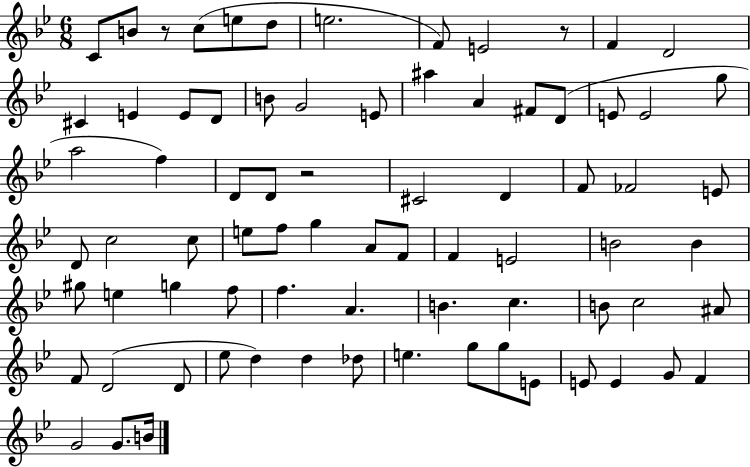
{
  \clef treble
  \numericTimeSignature
  \time 6/8
  \key bes \major
  c'8 b'8 r8 c''8( e''8 d''8 | e''2. | f'8) e'2 r8 | f'4 d'2 | \break cis'4 e'4 e'8 d'8 | b'8 g'2 e'8 | ais''4 a'4 fis'8 d'8( | e'8 e'2 g''8 | \break a''2 f''4) | d'8 d'8 r2 | cis'2 d'4 | f'8 fes'2 e'8 | \break d'8 c''2 c''8 | e''8 f''8 g''4 a'8 f'8 | f'4 e'2 | b'2 b'4 | \break gis''8 e''4 g''4 f''8 | f''4. a'4. | b'4. c''4. | b'8 c''2 ais'8 | \break f'8 d'2( d'8 | ees''8 d''4) d''4 des''8 | e''4. g''8 g''8 e'8 | e'8 e'4 g'8 f'4 | \break g'2 g'8. b'16 | \bar "|."
}